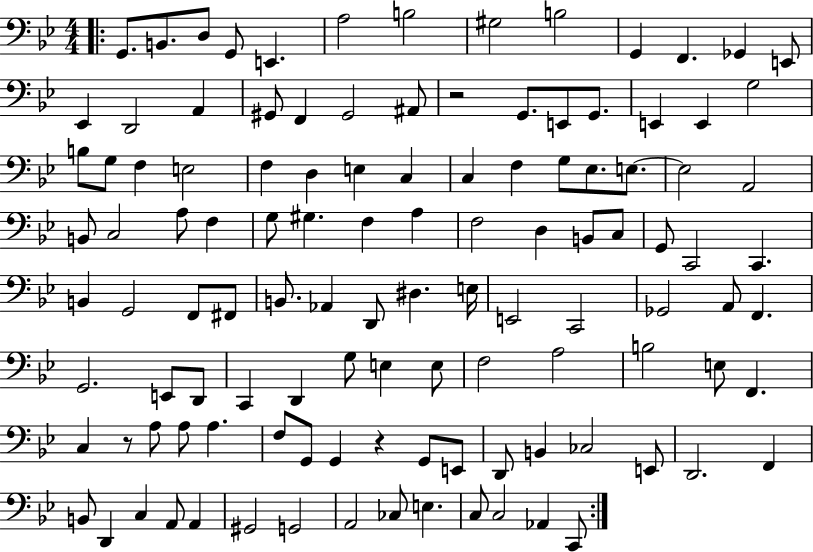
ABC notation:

X:1
T:
M:4/4
L:1/8
K:Bb clef=bass
|: G,,3/2 =B,,3/2 D, G,, =E,,3 | A,4 =B,4 | ^G,4 =B,4 | G,,2 F,,3 _G,,2 =E,, |
E,,2 D,,4 A,,2 | ^G,, F,,2 ^G,,4 ^A,, | z4 G,,3/2 =E,, G,,3/2 | =E,,2 =E,,2 G,4 |
=B, G, F,2 =E,4 | F,2 D,2 =E,2 C,2 | C,2 F,2 G, E,3/2 =E,3/2- | =E,4 A,,4 |
=B,, C,4 A, F,2 | G, ^G,3 F,2 A,2 | F,4 D,2 =B,, C, | G,, C,,4 C,,3 |
=B,,2 G,,4 F,, ^F,, | =B,,3/2 _A,,2 D,, ^D,3 =E,/2 | =E,,4 C,,4 | _G,,4 A,, F,,3 |
G,,6 =E,, D,, | C,,2 D,,2 G, =E,2 =E, | F,4 A,4 | =B,4 =E, F,,3 |
C,2 z A, A, A,3 | F, G,, G,,2 z2 G,, =E,, | D,, =B,,2 _C,4 =E,, | D,,6 F,,2 |
=B,, D,,2 C,2 A,, A,,2 | ^G,,4 =G,,4 | A,,4 _C, =E,3 | C, C,4 _A,,2 C,, :|